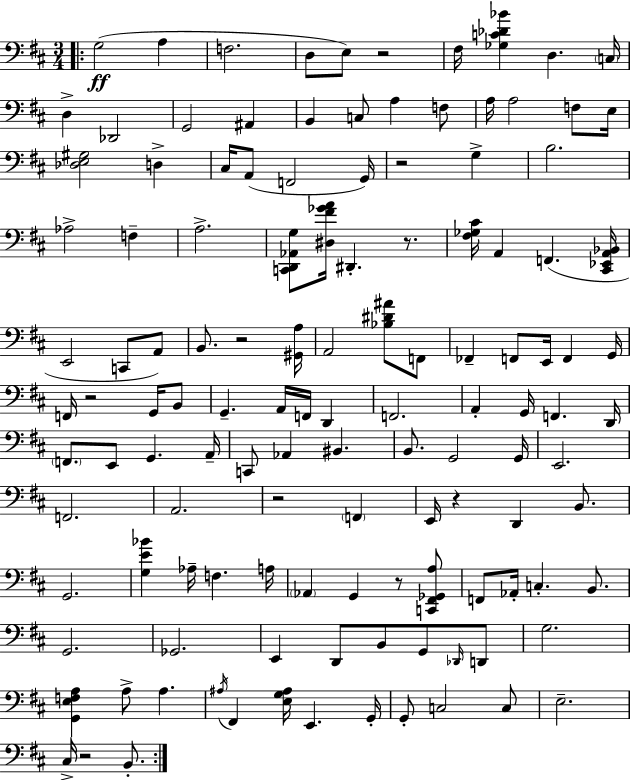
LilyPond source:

{
  \clef bass
  \numericTimeSignature
  \time 3/4
  \key d \major
  \repeat volta 2 { \bar ".|:" g2(\ff a4 | f2. | d8 e8) r2 | fis16 <ges c' des' bes'>4 d4. \parenthesize c16 | \break d4-> des,2 | g,2 ais,4 | b,4 c8 a4 f8 | a16 a2 f8 e16 | \break <des e gis>2 d4-> | cis16 a,8( f,2 g,16) | r2 g4-> | b2. | \break aes2-> f4-- | a2.-> | <c, d, aes, g>8 <dis fis' ges' a'>16 dis,4.-. r8. | <fis ges cis'>16 a,4 f,4.( <cis, ees, a, bes,>16 | \break e,2 c,8 a,8) | b,8. r2 <gis, a>16 | a,2 <bes dis' ais'>8 f,8 | fes,4-- f,8 e,16 f,4 g,16 | \break f,16 r2 g,16 b,8 | g,4.-- a,16 f,16 d,4 | f,2. | a,4-. g,16 f,4. d,16 | \break \parenthesize f,8. e,8 g,4. a,16-- | c,8 aes,4 bis,4. | b,8. g,2 g,16 | e,2. | \break f,2. | a,2. | r2 \parenthesize f,4 | e,16 r4 d,4 b,8. | \break g,2. | <g e' bes'>4 aes16-- f4. a16 | \parenthesize aes,4 g,4 r8 <c, fis, ges, a>8 | f,8 aes,16-. c4.-. b,8. | \break g,2. | ges,2. | e,4 d,8 b,8 g,8 \grace { des,16 } d,8 | g2. | \break <g, e f a>4 a8-> a4. | \acciaccatura { ais16 } fis,4 <e g ais>16 e,4. g,16-. | g,8-. c2 c8 | e2.-- | \break cis16-> r2 b,8.-. | }
}